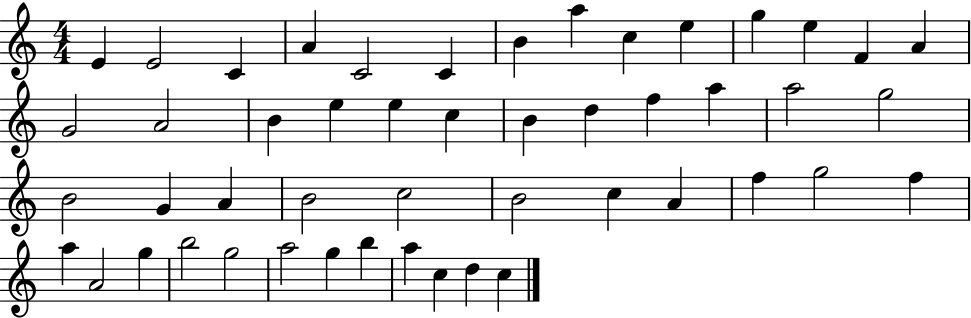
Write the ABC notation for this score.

X:1
T:
M:4/4
L:1/8
K:C
E2 E4 C2 | A2 C4 C2 | B2 a2 c2 e2 | g2 e2 F2 A2 |
G4 A4 | B2 e2 e2 c2 | B2 d2 f2 a2 | a4 g4 |
B4 G2 A2 | B4 c4 | B4 c2 A2 | f2 g4 f2 |
a2 A4 g2 | b4 g4 | a4 g2 b2 | a2 c2 d2 c2 |]